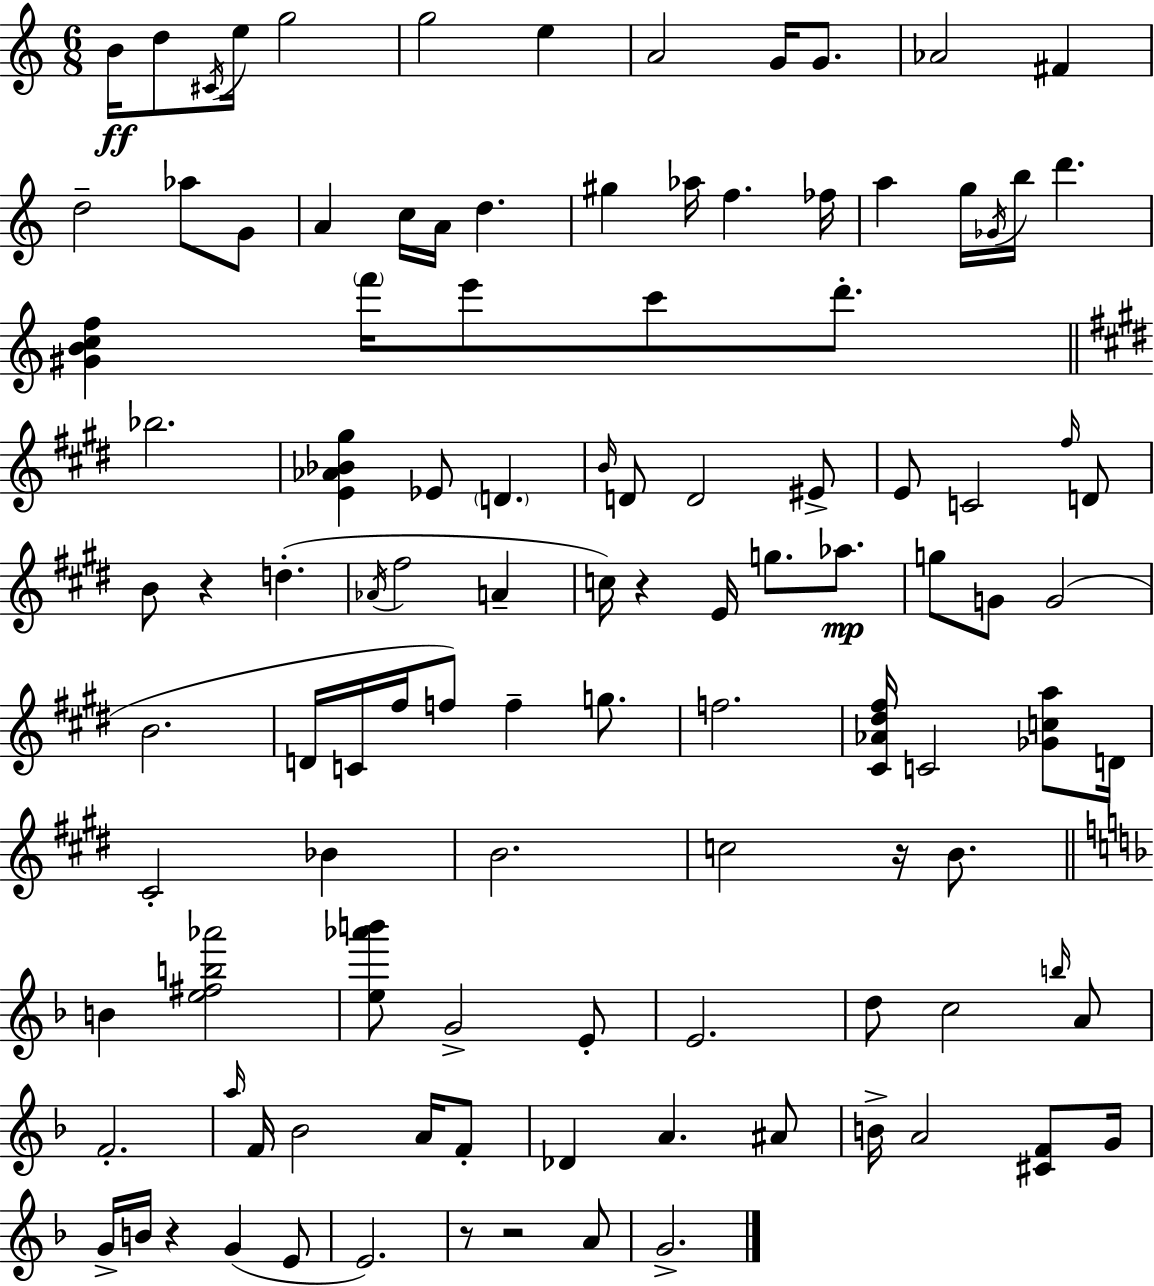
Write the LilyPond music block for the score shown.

{
  \clef treble
  \numericTimeSignature
  \time 6/8
  \key c \major
  b'16\ff d''8 \acciaccatura { cis'16 } e''16 g''2 | g''2 e''4 | a'2 g'16 g'8. | aes'2 fis'4 | \break d''2-- aes''8 g'8 | a'4 c''16 a'16 d''4. | gis''4 aes''16 f''4. fes''16 | a''4 g''16 \acciaccatura { ges'16 } b''16 d'''4. | \break <gis' b' c'' f''>4 \parenthesize f'''16 e'''8 c'''8 d'''8.-. | \bar "||" \break \key e \major bes''2. | <e' aes' bes' gis''>4 ees'8 \parenthesize d'4. | \grace { b'16 } d'8 d'2 eis'8-> | e'8 c'2 \grace { fis''16 } d'8 | \break b'8 r4 d''4.-.( | \acciaccatura { aes'16 } fis''2 a'4-- | c''16) r4 e'16 g''8. aes''8.\mp | g''8 g'8 g'2( | \break b'2. | d'16 c'16 fis''16 f''8) f''4-- g''8. | f''2. | <cis' aes' dis'' fis''>16 c'2 <ges' c'' a''>8 d'16 | \break cis'2-. bes'4 | b'2. | c''2 r16 b'8. | \bar "||" \break \key f \major b'4 <e'' fis'' b'' aes'''>2 | <e'' aes''' b'''>8 g'2-> e'8-. | e'2. | d''8 c''2 \grace { b''16 } a'8 | \break f'2.-. | \grace { a''16 } f'16 bes'2 a'16 f'8-. | des'4 a'4. ais'8 | b'16-> a'2 <cis' f'>8 g'16 | \break g'16-> b'16 r4 g'4( e'8 | e'2.) | r8 r2 a'8 | g'2.-> | \break \bar "|."
}